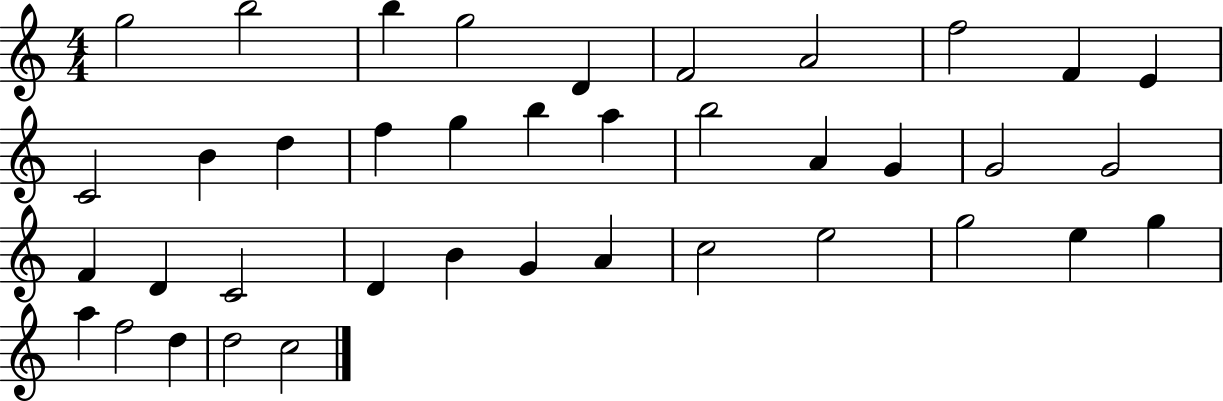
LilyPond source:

{
  \clef treble
  \numericTimeSignature
  \time 4/4
  \key c \major
  g''2 b''2 | b''4 g''2 d'4 | f'2 a'2 | f''2 f'4 e'4 | \break c'2 b'4 d''4 | f''4 g''4 b''4 a''4 | b''2 a'4 g'4 | g'2 g'2 | \break f'4 d'4 c'2 | d'4 b'4 g'4 a'4 | c''2 e''2 | g''2 e''4 g''4 | \break a''4 f''2 d''4 | d''2 c''2 | \bar "|."
}